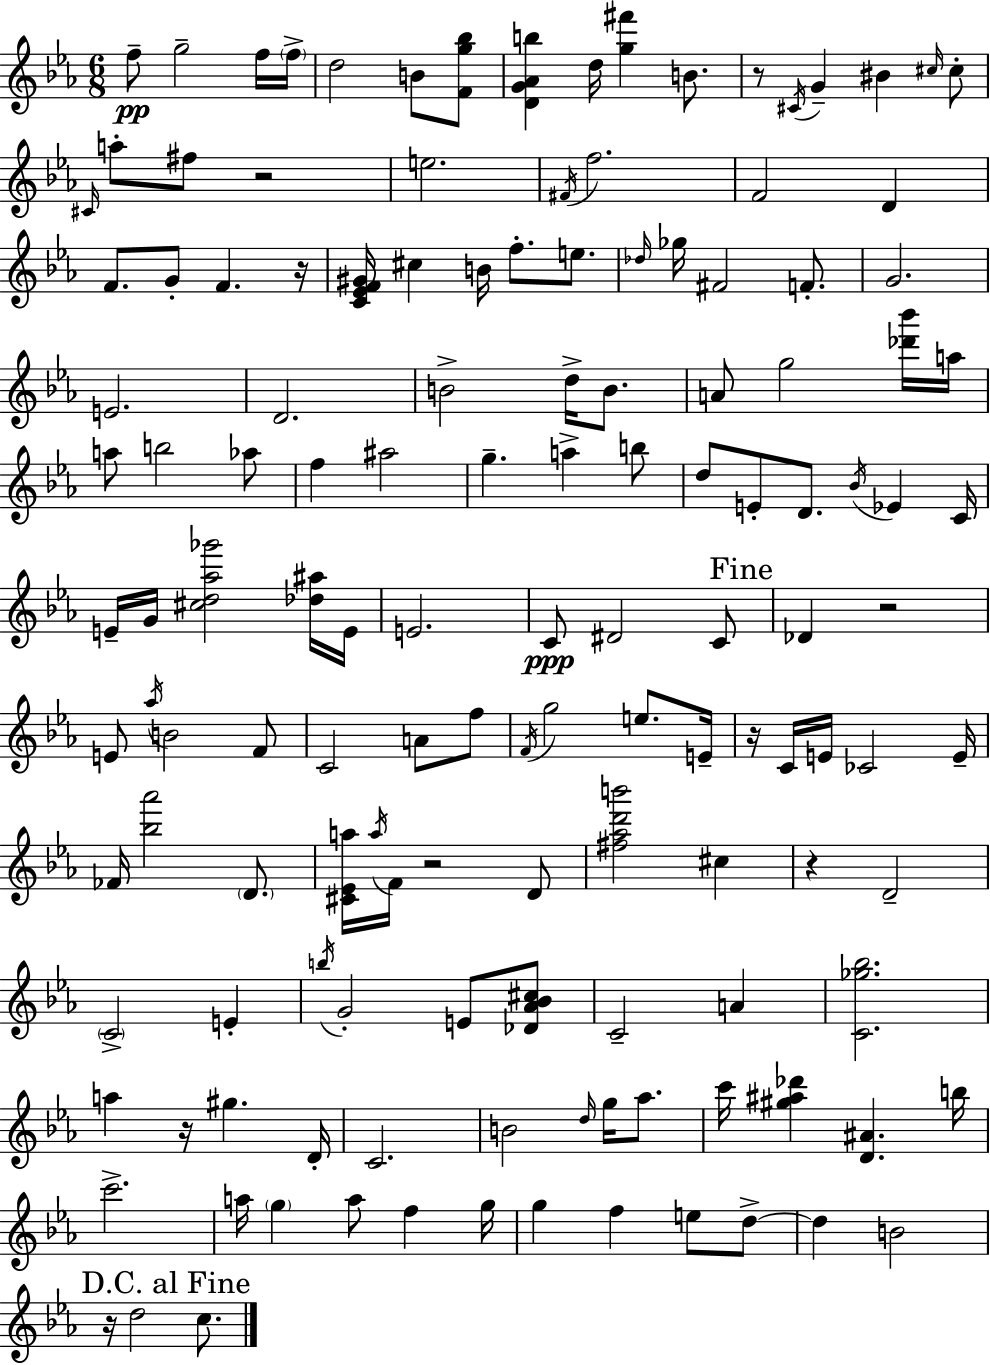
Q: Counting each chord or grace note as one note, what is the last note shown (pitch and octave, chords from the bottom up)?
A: C5